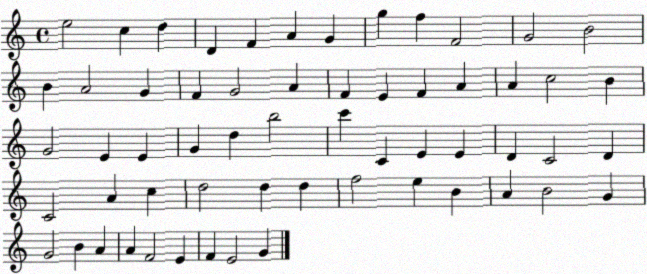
X:1
T:
M:C
L:1/8
K:C
e4 c2 d2 | D2 F2 A2 G2 | g2 f2 F4 | G4 B4 |
B2 A4 G2 | F2 G4 A2 | F2 E2 F2 A2 | A2 c4 B2 |
G4 E2 E2 | G2 d2 b4 | c'2 C2 E2 E2 | D2 C4 D2 |
C4 A2 c2 | d4 d2 d2 | f4 e2 B2 | A2 B4 G2 |
G4 B2 A2 | A2 F4 E2 | F2 E4 G2 |]